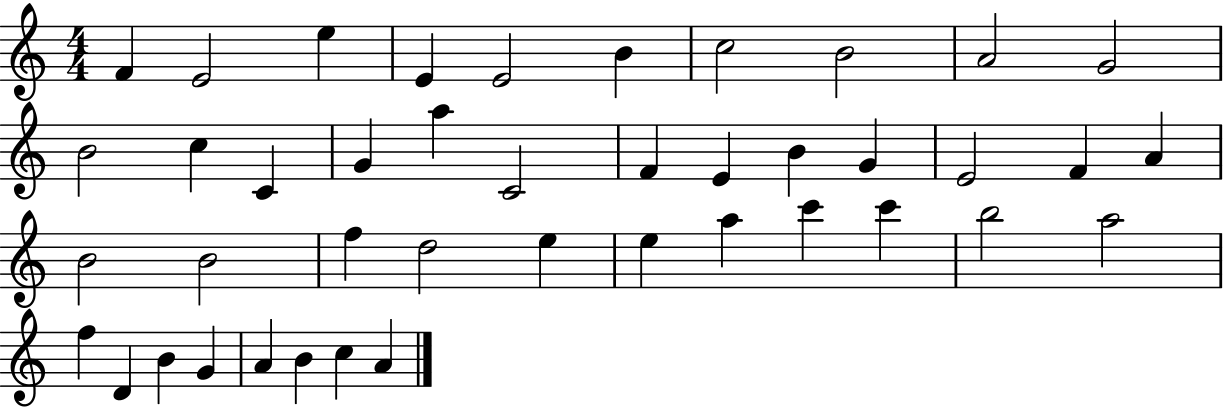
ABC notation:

X:1
T:
M:4/4
L:1/8
K:C
F2 E4 e2 | E2 E4 B2 | c4 B4 | A4 G4 |
B4 c2 C2 | G2 a2 C4 | F2 E2 B2 G2 | E4 F2 A2 |
B4 B4 | f2 d4 e2 | e2 a2 c'2 c'2 | b4 a4 |
f2 D2 B2 G2 | A2 B2 c2 A2 |]